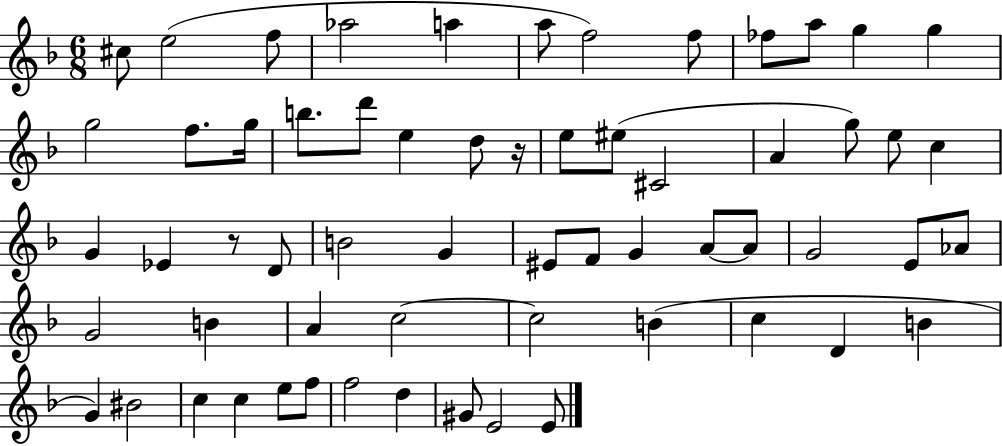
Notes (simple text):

C#5/e E5/h F5/e Ab5/h A5/q A5/e F5/h F5/e Fb5/e A5/e G5/q G5/q G5/h F5/e. G5/s B5/e. D6/e E5/q D5/e R/s E5/e E#5/e C#4/h A4/q G5/e E5/e C5/q G4/q Eb4/q R/e D4/e B4/h G4/q E#4/e F4/e G4/q A4/e A4/e G4/h E4/e Ab4/e G4/h B4/q A4/q C5/h C5/h B4/q C5/q D4/q B4/q G4/q B#4/h C5/q C5/q E5/e F5/e F5/h D5/q G#4/e E4/h E4/e